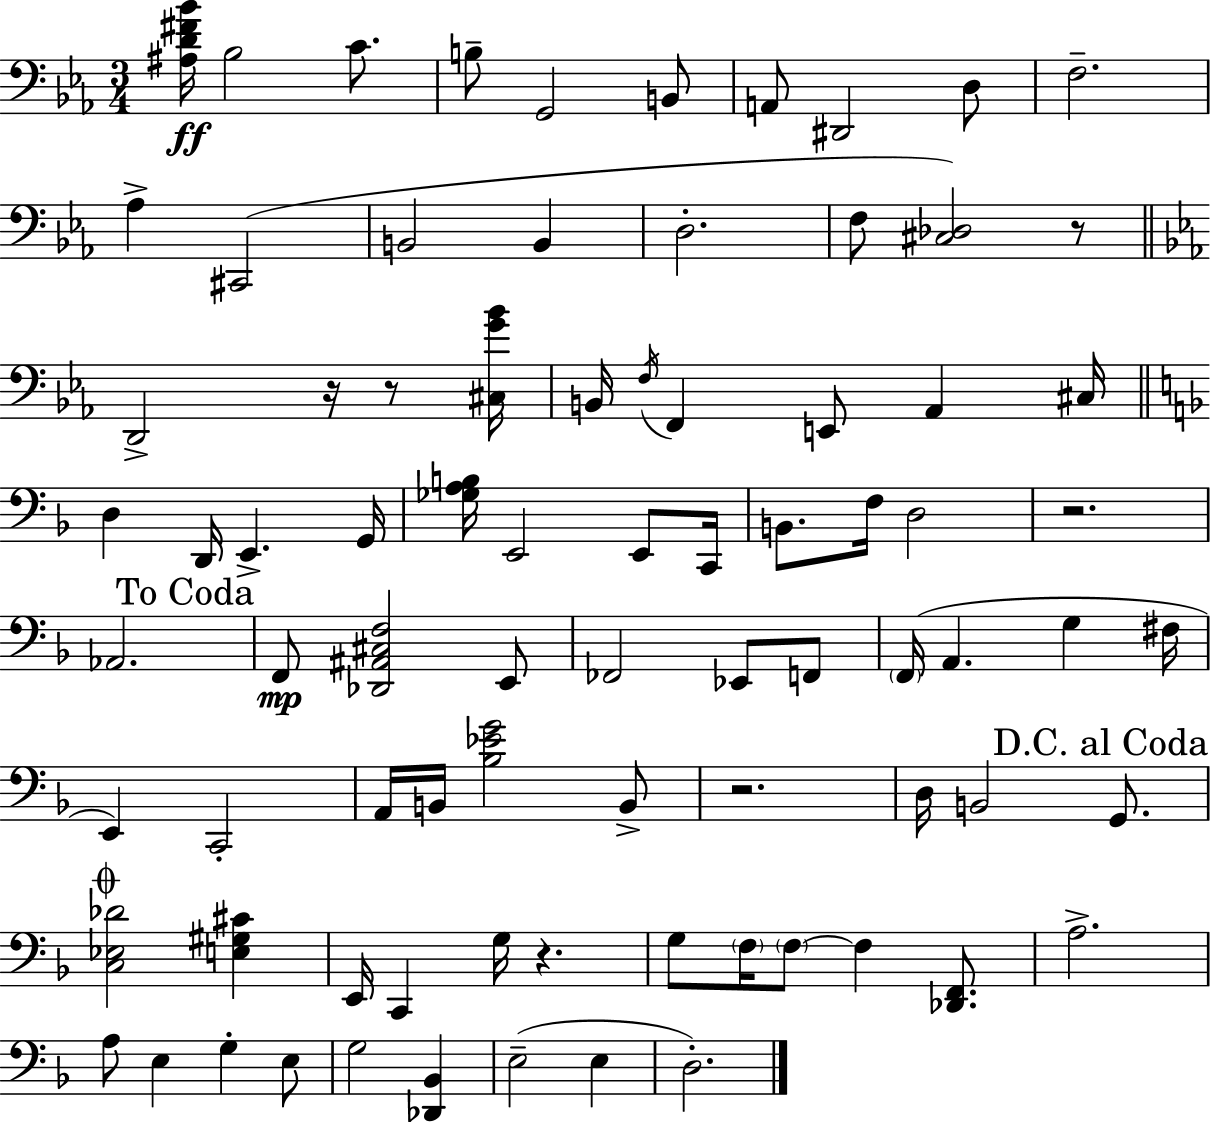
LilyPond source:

{
  \clef bass
  \numericTimeSignature
  \time 3/4
  \key ees \major
  <ais d' fis' bes'>16\ff bes2 c'8. | b8-- g,2 b,8 | a,8 dis,2 d8 | f2.-- | \break aes4-> cis,2( | b,2 b,4 | d2.-. | f8 <cis des>2) r8 | \break \bar "||" \break \key ees \major d,2-> r16 r8 <cis g' bes'>16 | b,16 \acciaccatura { f16 } f,4 e,8 aes,4 cis16 | \bar "||" \break \key f \major d4 d,16 e,4.-> g,16 | <ges a b>16 e,2 e,8 c,16 | b,8. f16 d2 | r2. | \break aes,2. | \once \override Score.RehearsalMark.break-visibility = #begin-of-line-invisible \once \override Score.RehearsalMark.self-alignment-X = #RIGHT \mark "To Coda" f,8\mp <des, ais, cis f>2 e,8 | fes,2 ees,8 f,8 | \parenthesize f,16( a,4. g4 fis16 | \break e,4) c,2-. | a,16 b,16 <bes ees' g'>2 b,8-> | r2. | d16 b,2 g,8. | \break \once \override Score.RehearsalMark.break-visibility = #begin-of-line-invisible \once \override Score.RehearsalMark.self-alignment-X = #RIGHT \mark "D.C. al Coda" <>^\markup { \musicglyph "scripts.coda" } <c ees des'>2 <e gis cis'>4 | e,16 c,4 g16 r4. | g8 \parenthesize f16 \parenthesize f8~ f4 <des, f,>8. | a2.-> | \break a8 e4 g4-. e8 | g2 <des, bes,>4 | e2--( e4 | d2.-.) | \break \bar "|."
}